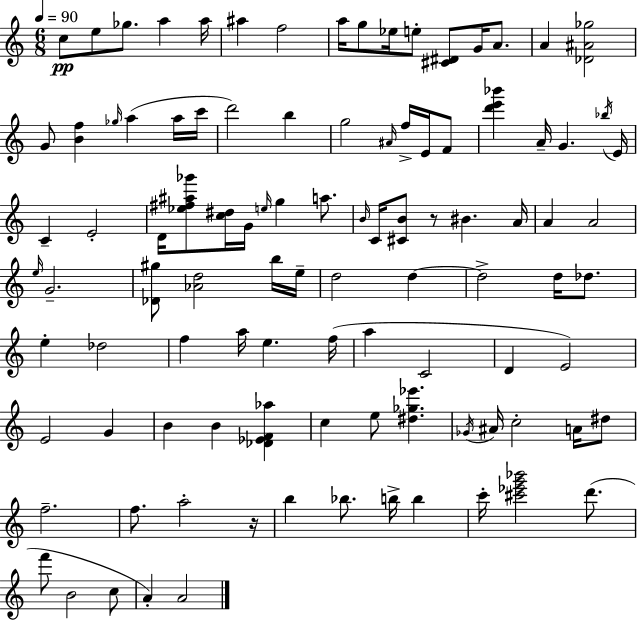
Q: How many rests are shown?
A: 2